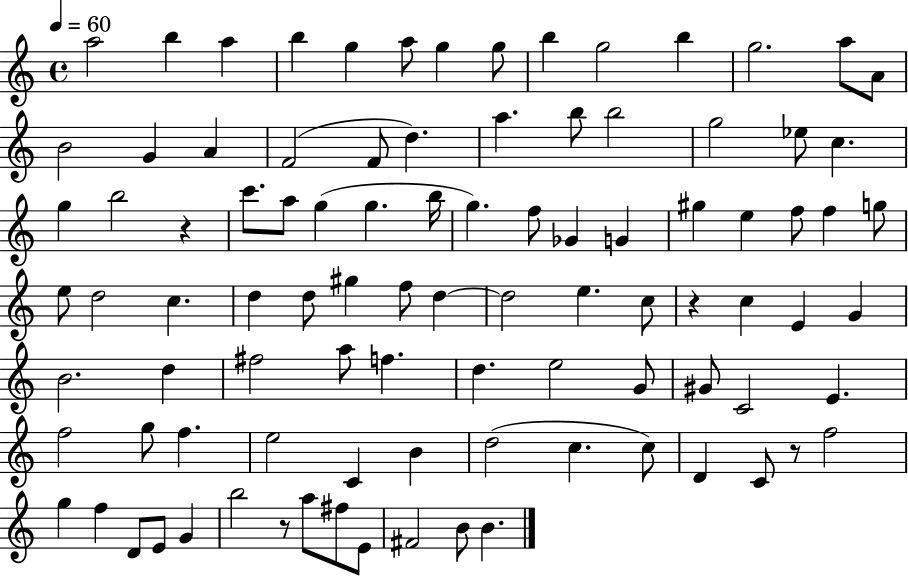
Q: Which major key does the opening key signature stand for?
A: C major